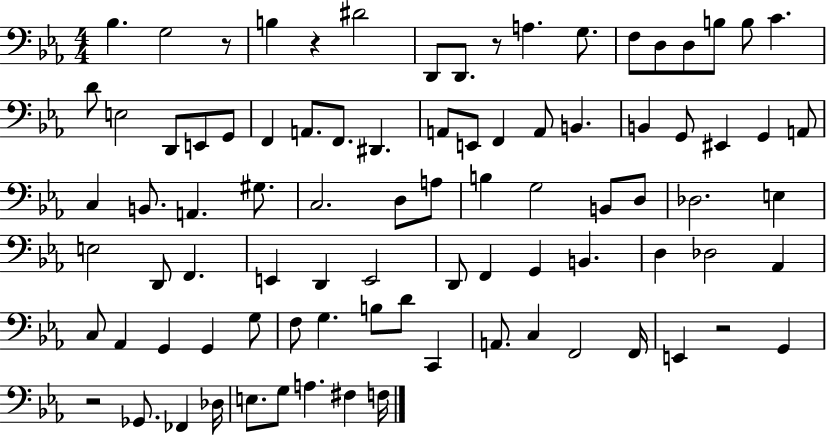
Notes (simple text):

Bb3/q. G3/h R/e B3/q R/q D#4/h D2/e D2/e. R/e A3/q. G3/e. F3/e D3/e D3/e B3/e B3/e C4/q. D4/e E3/h D2/e E2/e G2/e F2/q A2/e. F2/e. D#2/q. A2/e E2/e F2/q A2/e B2/q. B2/q G2/e E#2/q G2/q A2/e C3/q B2/e. A2/q. G#3/e. C3/h. D3/e A3/e B3/q G3/h B2/e D3/e Db3/h. E3/q E3/h D2/e F2/q. E2/q D2/q E2/h D2/e F2/q G2/q B2/q. D3/q Db3/h Ab2/q C3/e Ab2/q G2/q G2/q G3/e F3/e G3/q. B3/e D4/e C2/q A2/e. C3/q F2/h F2/s E2/q R/h G2/q R/h Gb2/e. Fb2/q Db3/s E3/e. G3/e A3/q. F#3/q F3/s